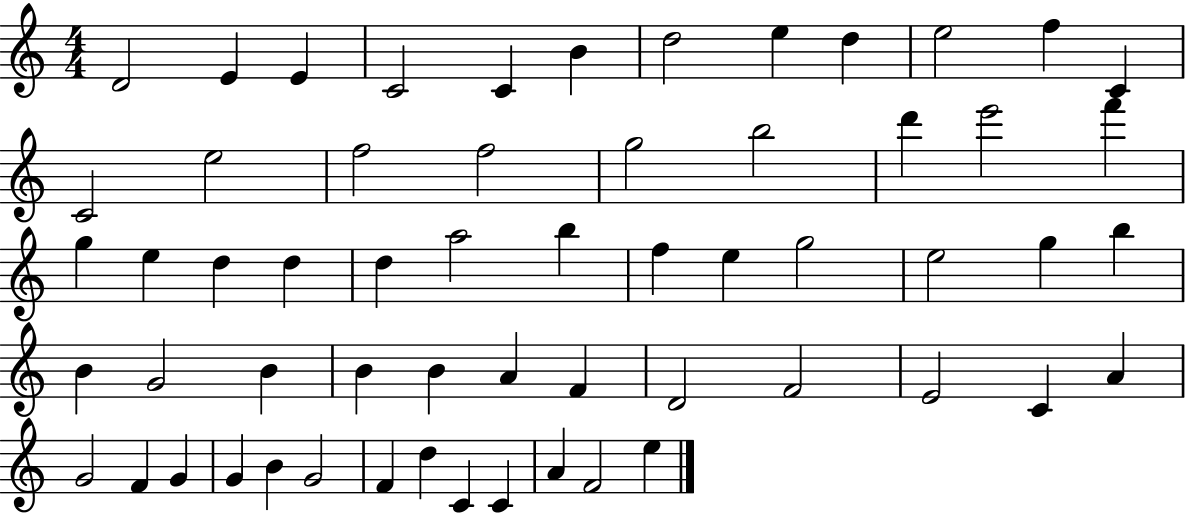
D4/h E4/q E4/q C4/h C4/q B4/q D5/h E5/q D5/q E5/h F5/q C4/q C4/h E5/h F5/h F5/h G5/h B5/h D6/q E6/h F6/q G5/q E5/q D5/q D5/q D5/q A5/h B5/q F5/q E5/q G5/h E5/h G5/q B5/q B4/q G4/h B4/q B4/q B4/q A4/q F4/q D4/h F4/h E4/h C4/q A4/q G4/h F4/q G4/q G4/q B4/q G4/h F4/q D5/q C4/q C4/q A4/q F4/h E5/q